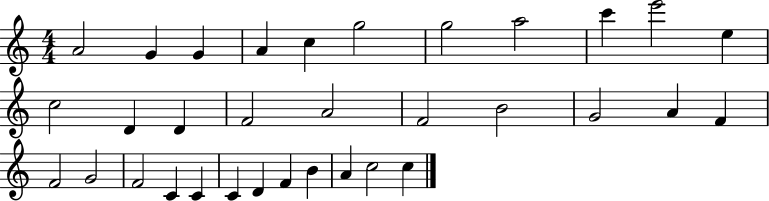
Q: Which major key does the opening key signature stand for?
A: C major